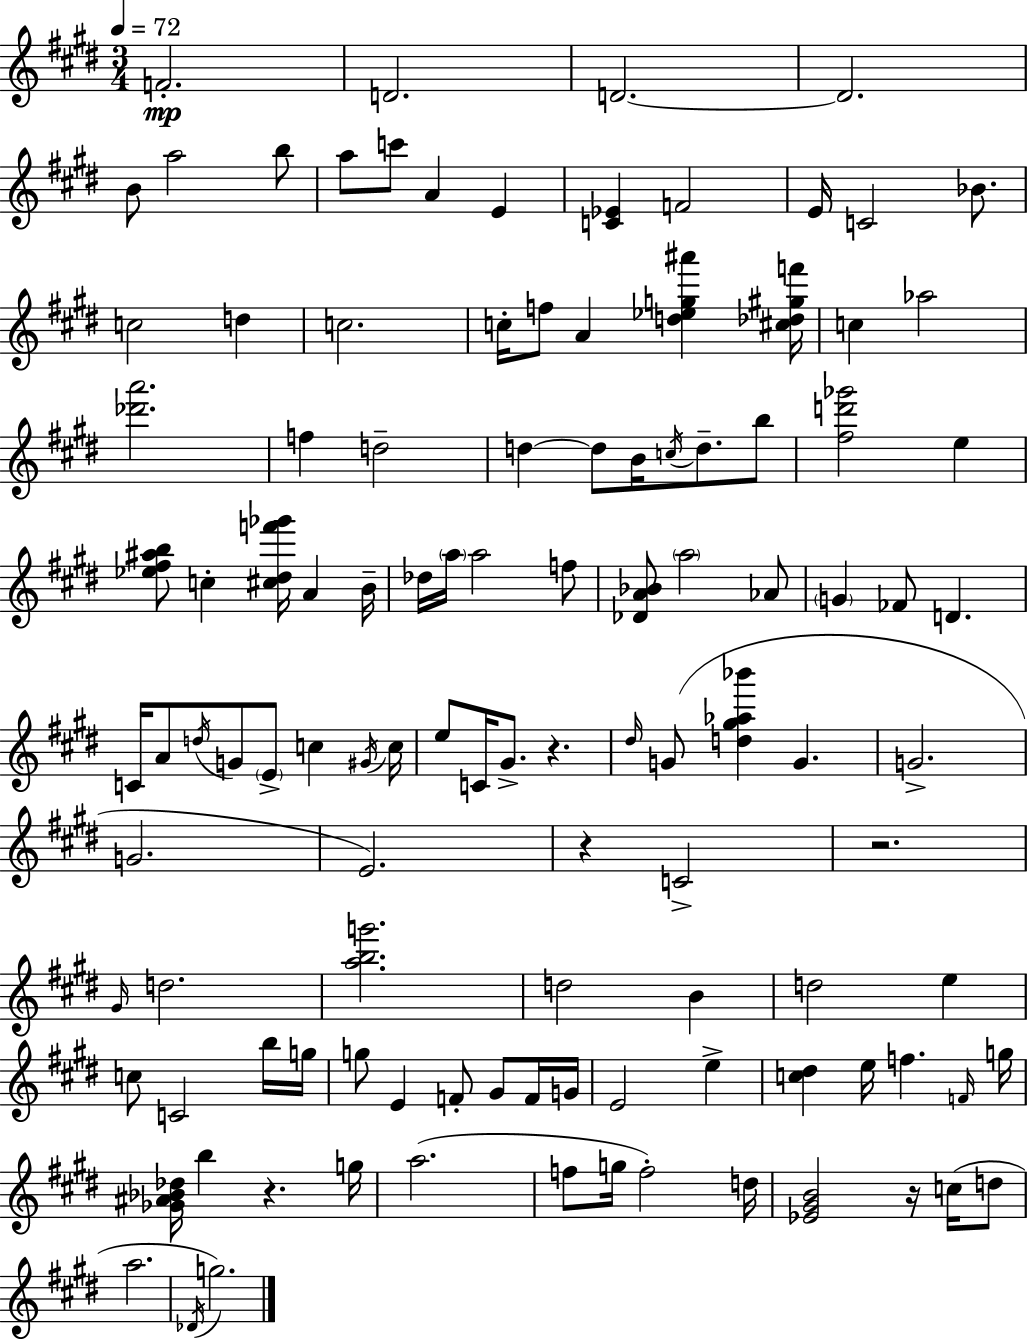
{
  \clef treble
  \numericTimeSignature
  \time 3/4
  \key e \major
  \tempo 4 = 72
  f'2.-.\mp | d'2. | d'2.~ | d'2. | \break b'8 a''2 b''8 | a''8 c'''8 a'4 e'4 | <c' ees'>4 f'2 | e'16 c'2 bes'8. | \break c''2 d''4 | c''2. | c''16-. f''8 a'4 <d'' ees'' g'' ais'''>4 <cis'' des'' gis'' f'''>16 | c''4 aes''2 | \break <des''' a'''>2. | f''4 d''2-- | d''4~ d''8 b'16 \acciaccatura { c''16 } d''8.-- b''8 | <fis'' d''' ges'''>2 e''4 | \break <ees'' fis'' ais'' b''>8 c''4-. <cis'' dis'' f''' ges'''>16 a'4 b'16-- | des''16 \parenthesize a''16 a''2 f''8 | <des' a' bes'>8 \parenthesize a''2 aes'8 | \parenthesize g'4 fes'8 d'4. | \break c'16 a'8 \acciaccatura { d''16 } g'8 \parenthesize e'8-> c''4 \acciaccatura { gis'16 } c''16 | e''8 c'16 gis'8.-> r4. | \grace { dis''16 } g'8( <d'' gis'' aes'' bes'''>4 g'4. | g'2.-> | \break g'2. | e'2.) | r4 c'2-> | r2. | \break \grace { gis'16 } d''2. | <a'' b'' g'''>2. | d''2 b'4 | d''2 e''4 | \break c''8 c'2 b''16 g''16 | g''8 e'4 f'8-. gis'8 f'16 g'16 | e'2 e''4-> | <c'' dis''>4 e''16 f''4. \grace { f'16 } g''16 | \break <ges' ais' bes' des''>16 b''4 r4. g''16 | a''2.( | f''8 g''16 f''2-.) d''16 | <ees' gis' b'>2 r16 c''16( d''8 | \break a''2. | \acciaccatura { des'16 } g''2.) | \bar "|."
}